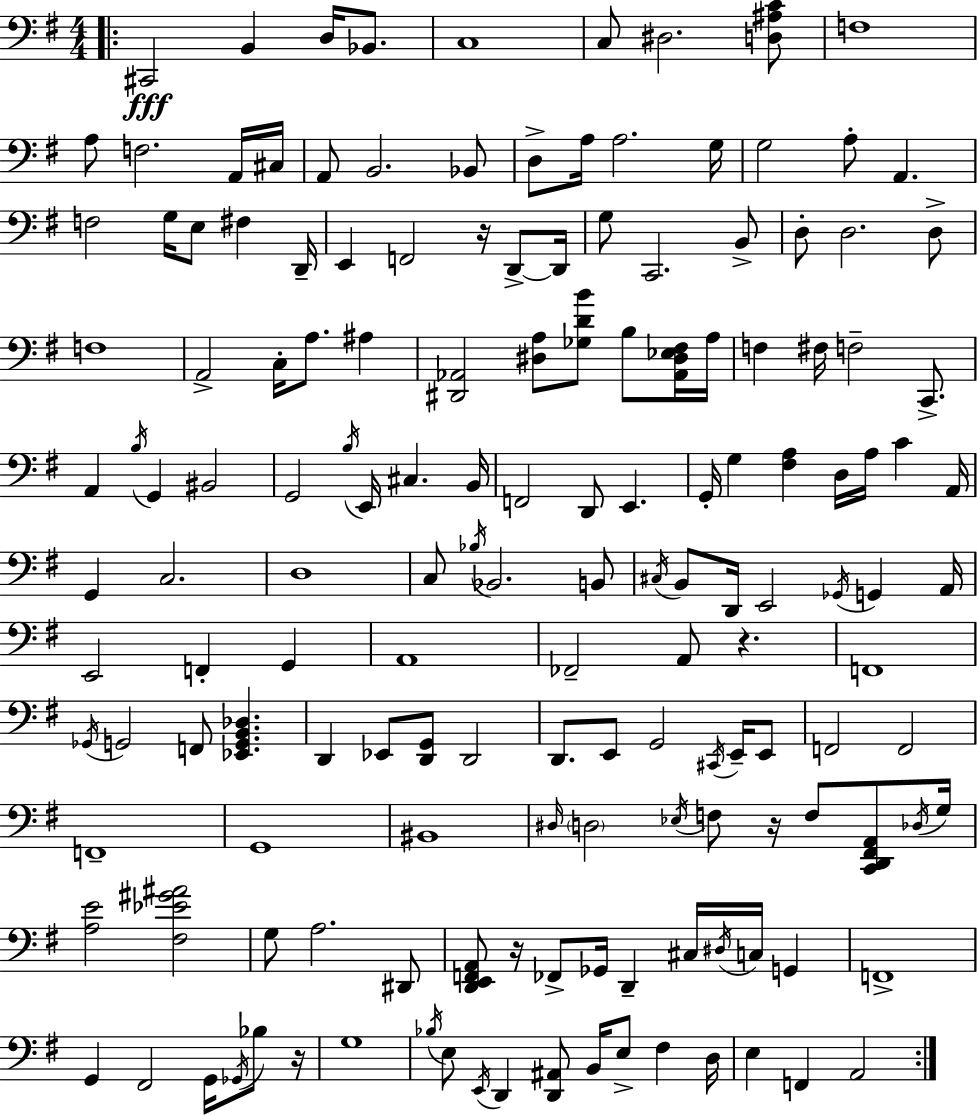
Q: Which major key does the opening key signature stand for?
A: G major